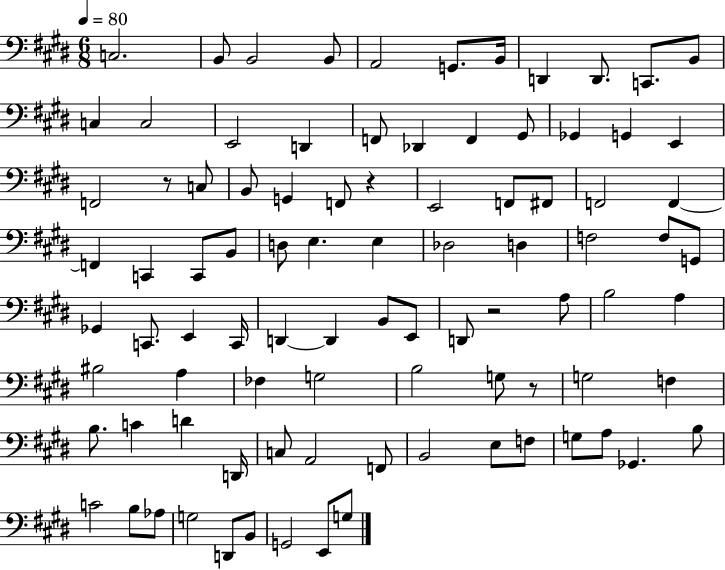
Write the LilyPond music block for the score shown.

{
  \clef bass
  \numericTimeSignature
  \time 6/8
  \key e \major
  \tempo 4 = 80
  c2. | b,8 b,2 b,8 | a,2 g,8. b,16 | d,4 d,8. c,8. b,8 | \break c4 c2 | e,2 d,4 | f,8 des,4 f,4 gis,8 | ges,4 g,4 e,4 | \break f,2 r8 c8 | b,8 g,4 f,8 r4 | e,2 f,8 fis,8 | f,2 f,4~ | \break f,4 c,4 c,8 b,8 | d8 e4. e4 | des2 d4 | f2 f8 g,8 | \break ges,4 c,8. e,4 c,16 | d,4~ d,4 b,8 e,8 | d,8 r2 a8 | b2 a4 | \break bis2 a4 | fes4 g2 | b2 g8 r8 | g2 f4 | \break b8. c'4 d'4 d,16 | c8 a,2 f,8 | b,2 e8 f8 | g8 a8 ges,4. b8 | \break c'2 b8 aes8 | g2 d,8 b,8 | g,2 e,8 g8 | \bar "|."
}